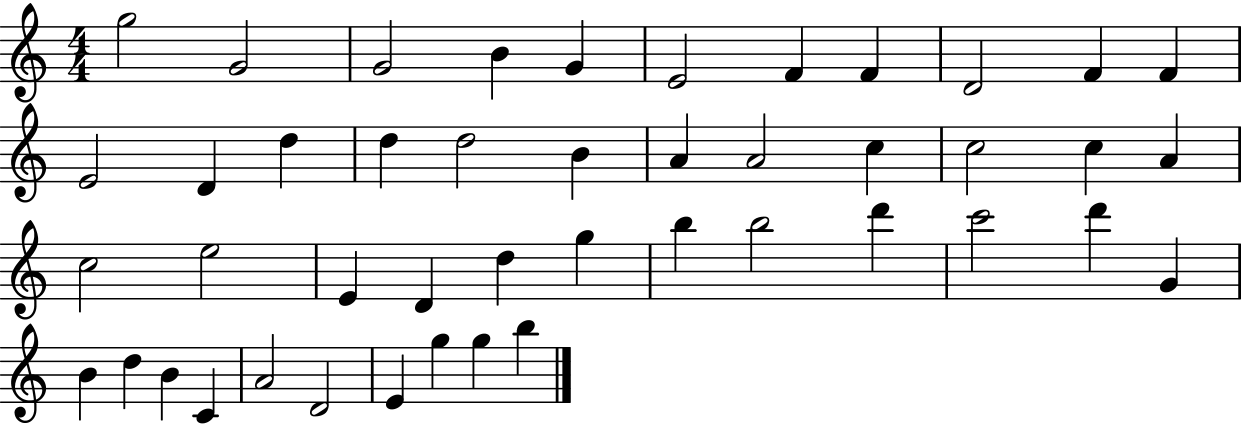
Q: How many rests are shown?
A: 0